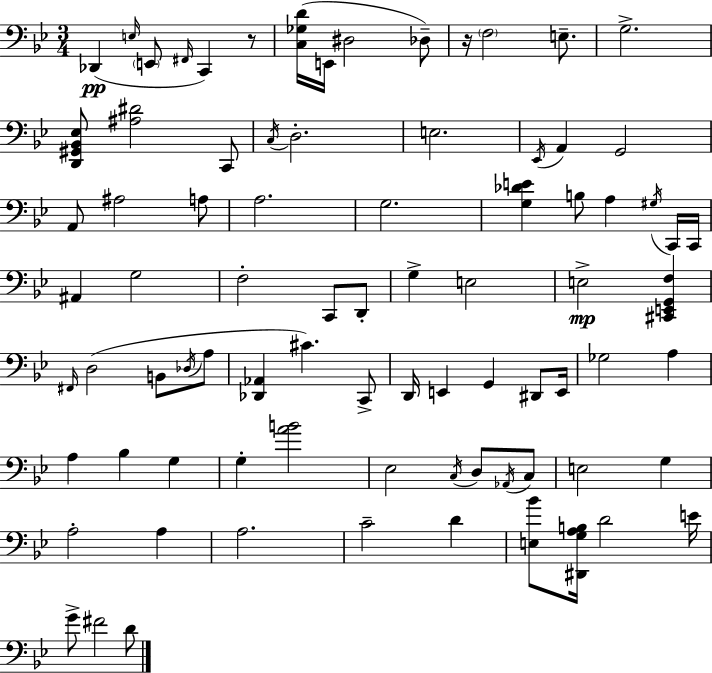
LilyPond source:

{
  \clef bass
  \numericTimeSignature
  \time 3/4
  \key bes \major
  des,4(\pp \grace { e16 } \parenthesize e,8 \grace { fis,16 }) c,4 r8 | <c ges d'>16( e,16 dis2 des8--) | r16 \parenthesize f2 e8.-- | g2.-> | \break <d, gis, bes, ees>8 <ais dis'>2 c,8 | \acciaccatura { c16 } d2.-. | e2. | \acciaccatura { ees,16 } a,4 g,2 | \break a,8 ais2 a8 | a2. | g2. | <g des' e'>4 b8 a4 \acciaccatura { gis16 } c,16 c,16 | \break ais,4 g2 | f2-. c,8 d,8-. | g4-> e2 | e2->\mp <cis, e, g, f>4 | \break \grace { fis,16 } d2( b,8 \acciaccatura { des16 } a8 | <des, aes,>4 cis'4.) c,8-> | d,16 e,4 g,4 dis,8 e,16 | ges2 a4 | \break a4 bes4 g4 | g4-. <a' b'>2 | ees2 \acciaccatura { c16 } d8 \acciaccatura { aes,16 } c8 | e2 g4 | \break a2-. a4 | a2. | c'2-- d'4 | <e bes'>8 <dis, g a b>16 d'2 e'16 | \break g'8-> fis'2 d'8 | \bar "|."
}